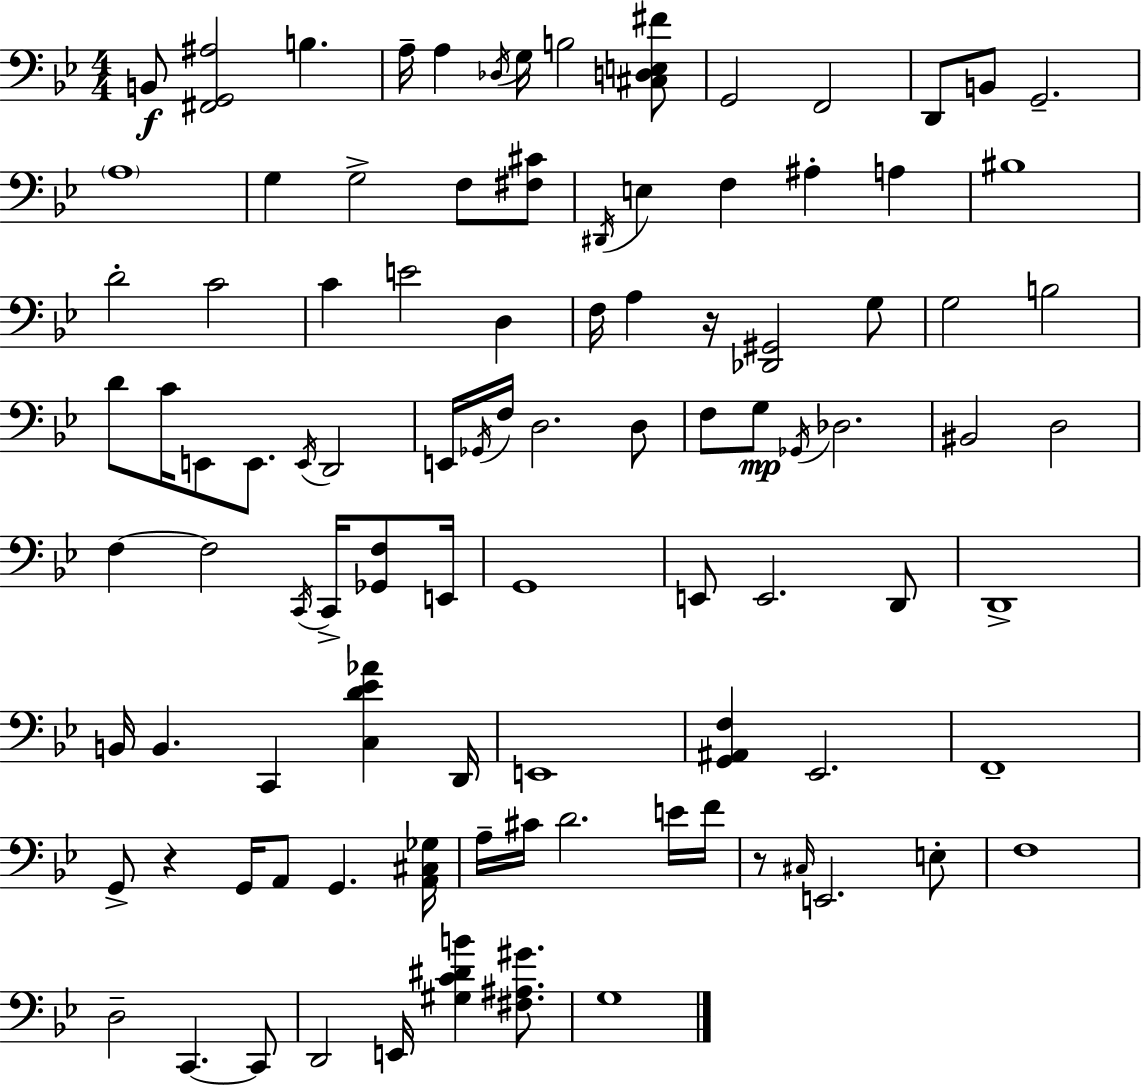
B2/e [F#2,G2,A#3]/h B3/q. A3/s A3/q {Db3/s} G3/s B3/h [C#3,D3,E3,F#4]/e G2/h F2/h D2/e B2/e G2/h. A3/w G3/q G3/h F3/e [F#3,C#4]/e {D#2/s} E3/q F3/q A#3/q A3/q B#3/w D4/h C4/h C4/q E4/h D3/q F3/s A3/q R/s [Db2,G#2]/h G3/e G3/h B3/h D4/e C4/s E2/e E2/e. {E2/s} D2/h E2/s {Gb2/s} F3/s D3/h. D3/e F3/e G3/e {Gb2/s} Db3/h. B#2/h D3/h F3/q F3/h {C2/s} C2/s [Gb2,F3]/e E2/s G2/w E2/e E2/h. D2/e D2/w B2/s B2/q. C2/q [C3,D4,Eb4,Ab4]/q D2/s E2/w [G2,A#2,F3]/q Eb2/h. F2/w G2/e R/q G2/s A2/e G2/q. [A2,C#3,Gb3]/s A3/s C#4/s D4/h. E4/s F4/s R/e {C#3/s} E2/h. E3/e F3/w D3/h C2/q. C2/e D2/h E2/s [G#3,C4,D#4,B4]/q [F#3,A#3,G#4]/e. G3/w